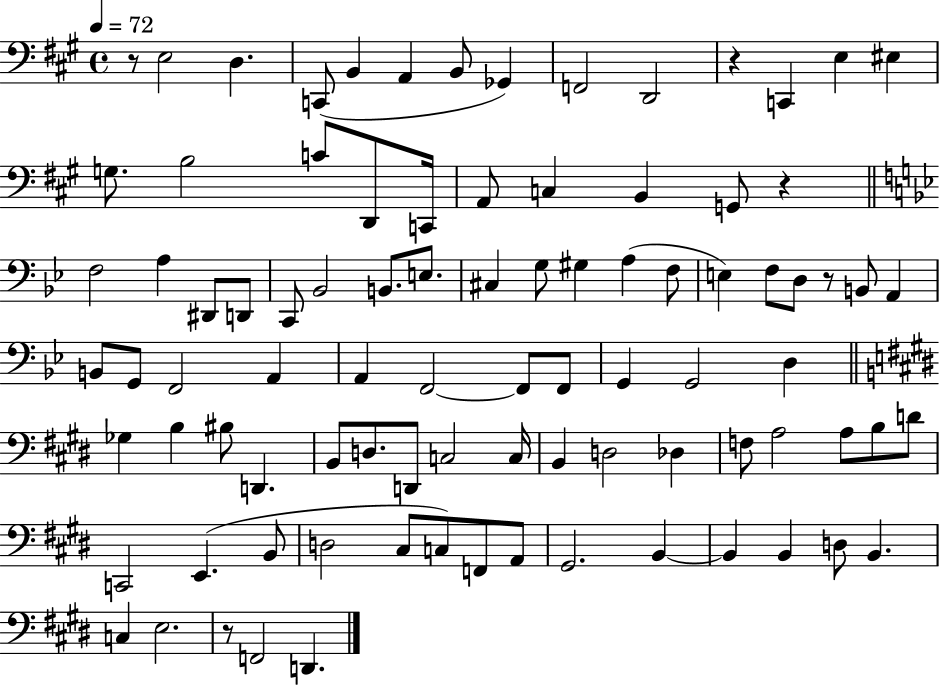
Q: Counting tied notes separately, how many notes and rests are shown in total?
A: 90